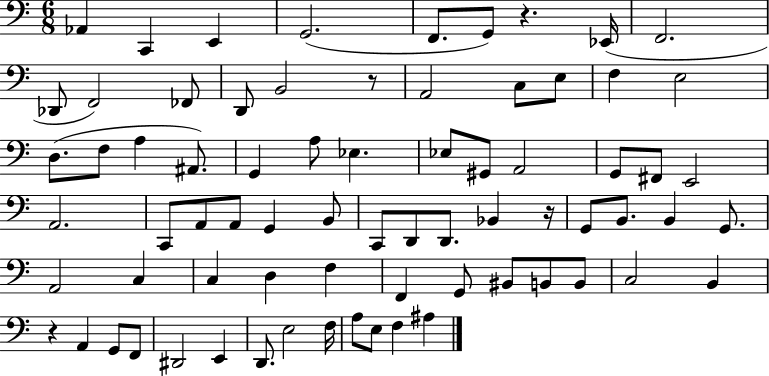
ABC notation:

X:1
T:
M:6/8
L:1/8
K:C clef=bass
_A,,2 C,,2 E,,2 | (G,,6 | F,,3/2 G,,) z3 (_E,,/2 | F,,6 |
_D,, F,,4) _F,, | D,, B,,4 z | A,,4 C, E, | F,2 E,4 |
(D,3/2 F, A,2 ^A,,3/2) | G,,2 A, _E,3 | _E, ^G,, A,,4 | G,, ^F,, E,,4 |
A,,6 | C,, A,, A,, G,,2 B,, | C,, D,, D,,3/2 _B,,2 z/2 | G,, B,,3/2 B,,2 G,,3/2 |
A,,4 C,2 | C,2 D,2 F,2 | F,,2 G,, ^B,, =B,, =B,, | C,4 B,,2 |
z2 A,,2 G,, F,, | ^D,,4 E,,2 | D,,3/2 E,4 F,/2 | A, E, F,2 ^A,2 |]